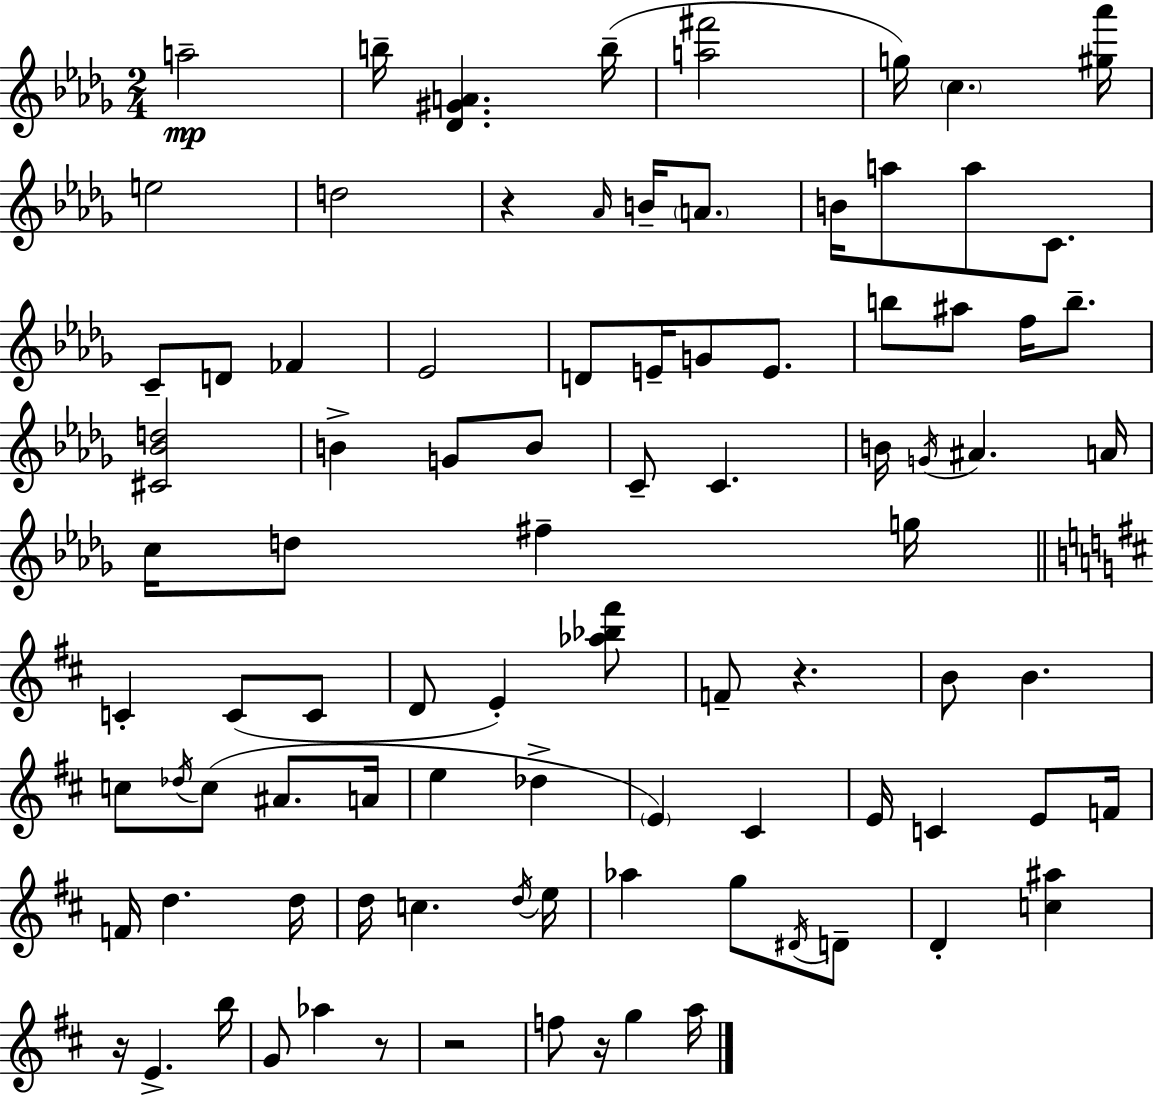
{
  \clef treble
  \numericTimeSignature
  \time 2/4
  \key bes \minor
  a''2--\mp | b''16-- <des' gis' a'>4. b''16--( | <a'' fis'''>2 | g''16) \parenthesize c''4. <gis'' aes'''>16 | \break e''2 | d''2 | r4 \grace { aes'16 } b'16-- \parenthesize a'8. | b'16 a''8 a''8 c'8. | \break c'8-- d'8 fes'4 | ees'2 | d'8 e'16-- g'8 e'8. | b''8 ais''8 f''16 b''8.-- | \break <cis' bes' d''>2 | b'4-> g'8 b'8 | c'8-- c'4. | b'16 \acciaccatura { g'16 } ais'4. a'16 | \break c''16 d''8 fis''4-- g''16 | \bar "||" \break \key d \major c'4-. c'8( c'8 | d'8 e'4-.) <aes'' bes'' fis'''>8 | f'8-- r4. | b'8 b'4. | \break c''8 \acciaccatura { des''16 } c''8( ais'8. a'16 | e''4 des''4-> | \parenthesize e'4) cis'4 | e'16 c'4 e'8 f'16 | \break f'16 d''4. d''16 | d''16 c''4. \acciaccatura { d''16 } e''16 | aes''4 g''8 \acciaccatura { dis'16 } d'8-- | d'4-. <c'' ais''>4 | \break r16 e'4.-> b''16 | g'8 aes''4 r8 | r2 | f''8 r16 g''4 a''16 | \break \bar "|."
}